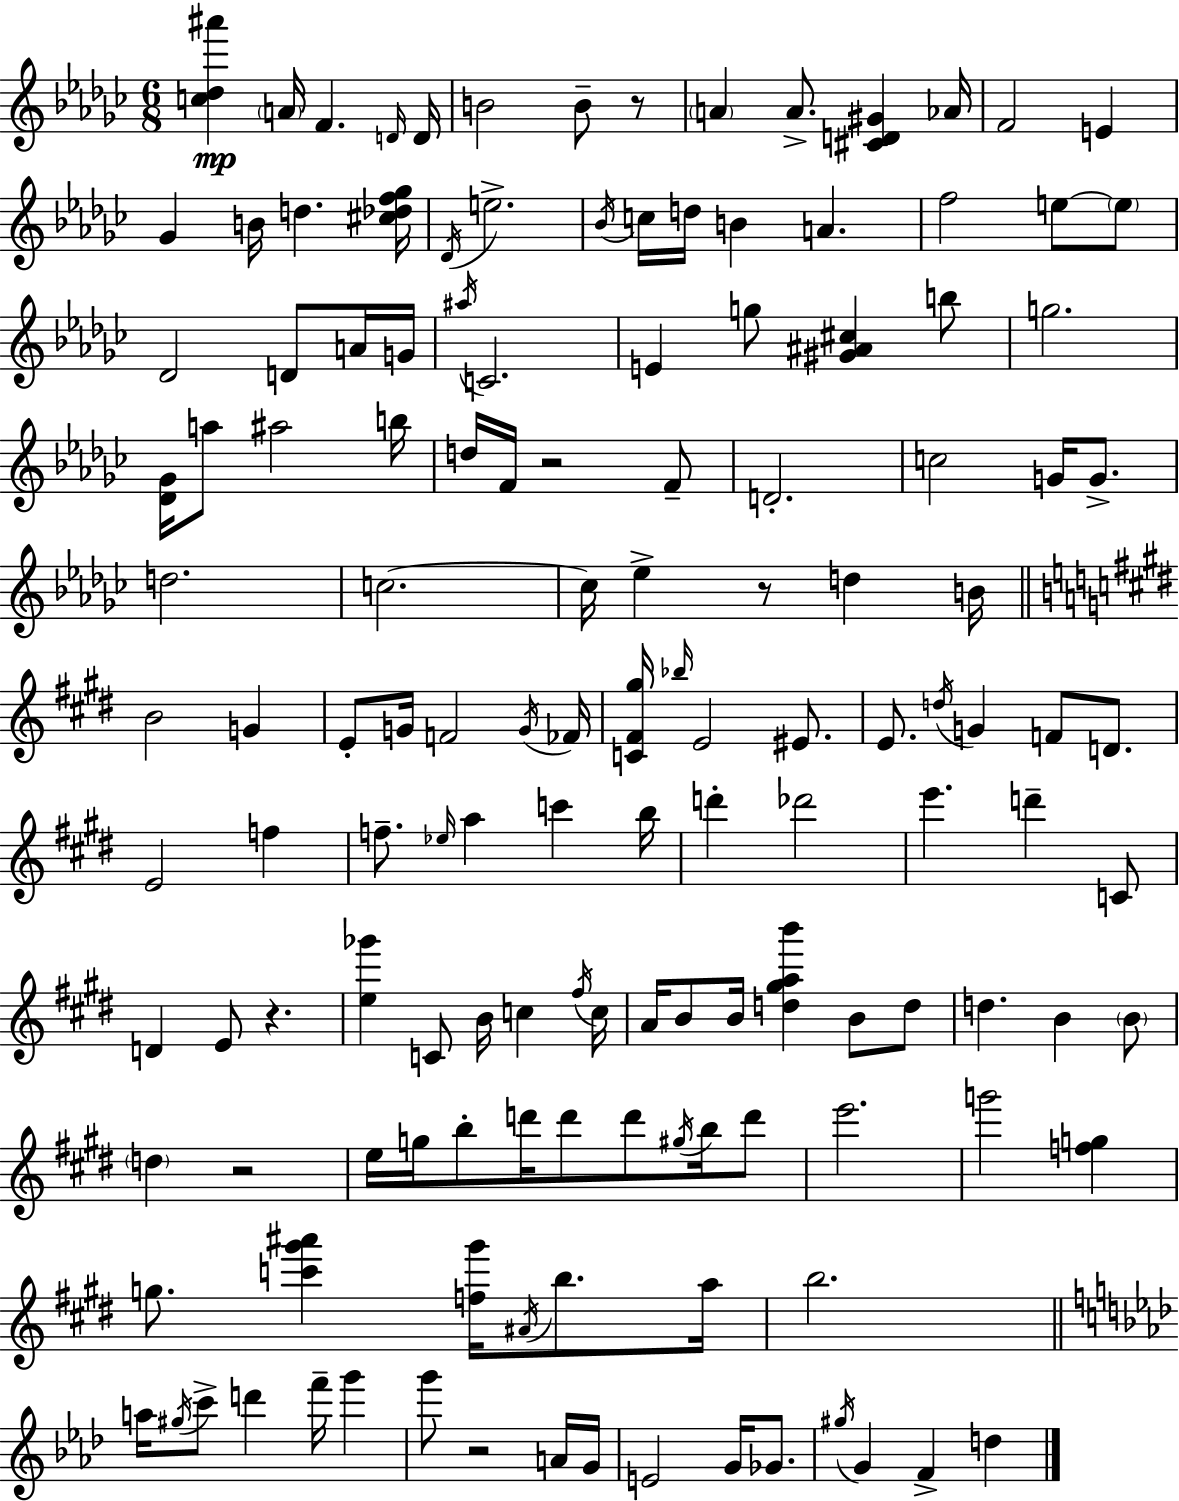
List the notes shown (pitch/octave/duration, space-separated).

[C5,Db5,A#6]/q A4/s F4/q. {D4/s} D4/s B4/h B4/e R/e A4/q A4/e. [C#4,D4,G#4]/q Ab4/s F4/h E4/q Gb4/q B4/s D5/q. [C#5,Db5,F5,Gb5]/s {Db4/s} E5/h. {Bb4/s} C5/s D5/s B4/q A4/q. F5/h E5/e E5/e Db4/h D4/e A4/s G4/s {A#5/s} C4/h. E4/q G5/e [G#4,A#4,C#5]/q B5/e G5/h. [Db4,Gb4]/s A5/e A#5/h B5/s D5/s F4/s R/h F4/e D4/h. C5/h G4/s G4/e. D5/h. C5/h. C5/s Eb5/q R/e D5/q B4/s B4/h G4/q E4/e G4/s F4/h {G4/s} Fb4/s [C4,F#4,G#5]/s {Bb5/s} E4/h E#4/e. E4/e. {D5/s} G4/q F4/e D4/e. E4/h F5/q F5/e. {Eb5/s} A5/q C6/q B5/s D6/q Db6/h E6/q. D6/q C4/e D4/q E4/e R/q. [E5,Gb6]/q C4/e B4/s C5/q {F#5/s} C5/s A4/s B4/e B4/s [D5,G#5,A5,B6]/q B4/e D5/e D5/q. B4/q B4/e D5/q R/h E5/s G5/s B5/e D6/s D6/e D6/e {G#5/s} B5/s D6/e E6/h. G6/h [F5,G5]/q G5/e. [C6,G#6,A#6]/q [F5,G#6]/s {A#4/s} B5/e. A5/s B5/h. A5/s {G#5/s} C6/e D6/q F6/s G6/q G6/e R/h A4/s G4/s E4/h G4/s Gb4/e. {G#5/s} G4/q F4/q D5/q